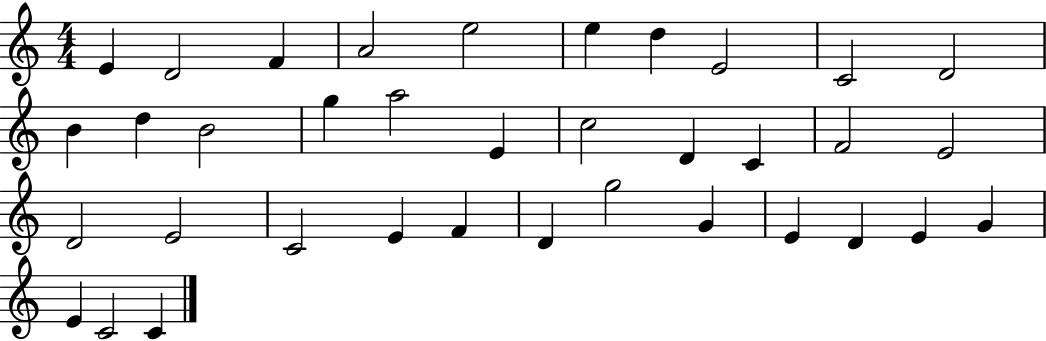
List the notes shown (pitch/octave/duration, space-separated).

E4/q D4/h F4/q A4/h E5/h E5/q D5/q E4/h C4/h D4/h B4/q D5/q B4/h G5/q A5/h E4/q C5/h D4/q C4/q F4/h E4/h D4/h E4/h C4/h E4/q F4/q D4/q G5/h G4/q E4/q D4/q E4/q G4/q E4/q C4/h C4/q